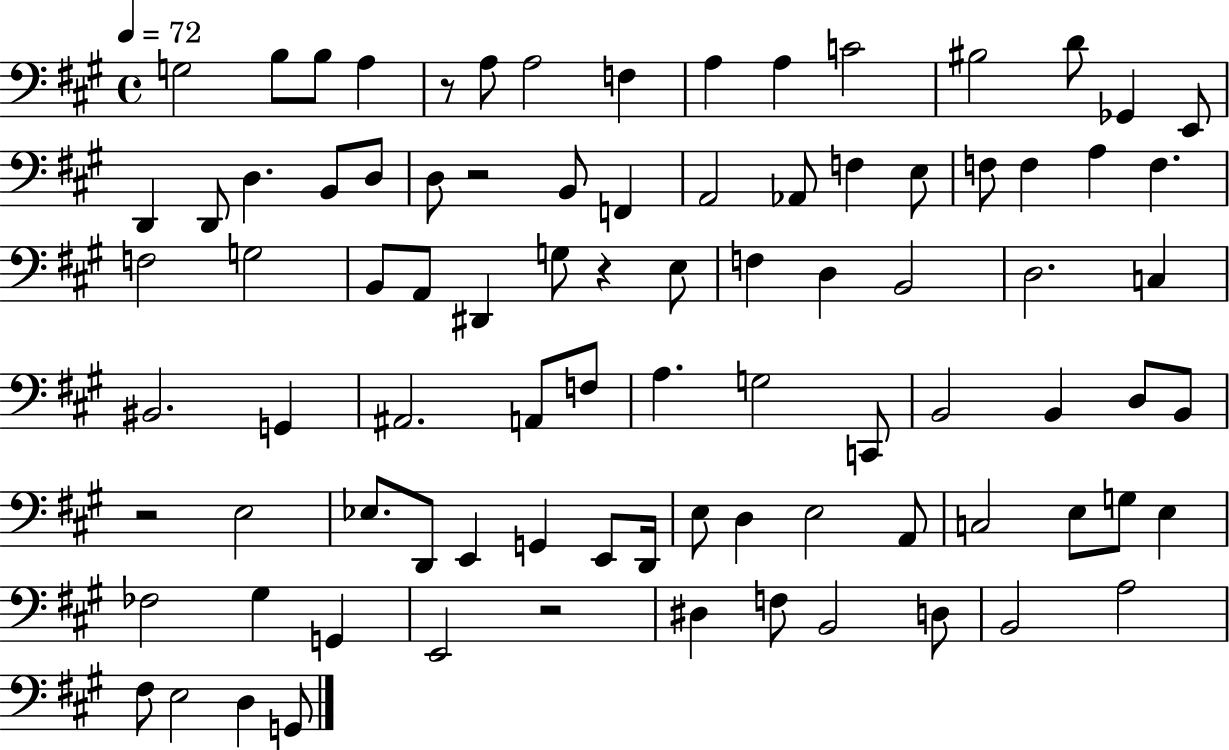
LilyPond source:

{
  \clef bass
  \time 4/4
  \defaultTimeSignature
  \key a \major
  \tempo 4 = 72
  g2 b8 b8 a4 | r8 a8 a2 f4 | a4 a4 c'2 | bis2 d'8 ges,4 e,8 | \break d,4 d,8 d4. b,8 d8 | d8 r2 b,8 f,4 | a,2 aes,8 f4 e8 | f8 f4 a4 f4. | \break f2 g2 | b,8 a,8 dis,4 g8 r4 e8 | f4 d4 b,2 | d2. c4 | \break bis,2. g,4 | ais,2. a,8 f8 | a4. g2 c,8 | b,2 b,4 d8 b,8 | \break r2 e2 | ees8. d,8 e,4 g,4 e,8 d,16 | e8 d4 e2 a,8 | c2 e8 g8 e4 | \break fes2 gis4 g,4 | e,2 r2 | dis4 f8 b,2 d8 | b,2 a2 | \break fis8 e2 d4 g,8 | \bar "|."
}